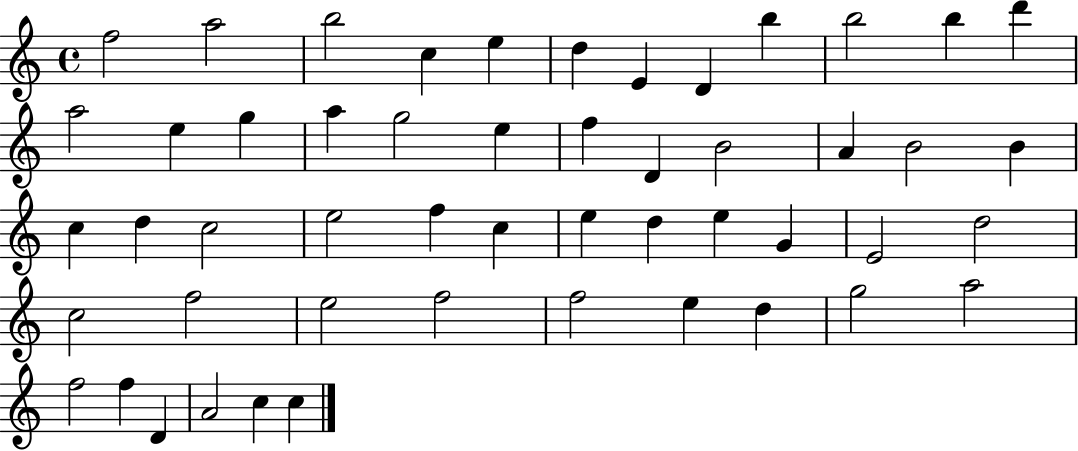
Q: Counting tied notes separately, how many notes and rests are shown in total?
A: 51